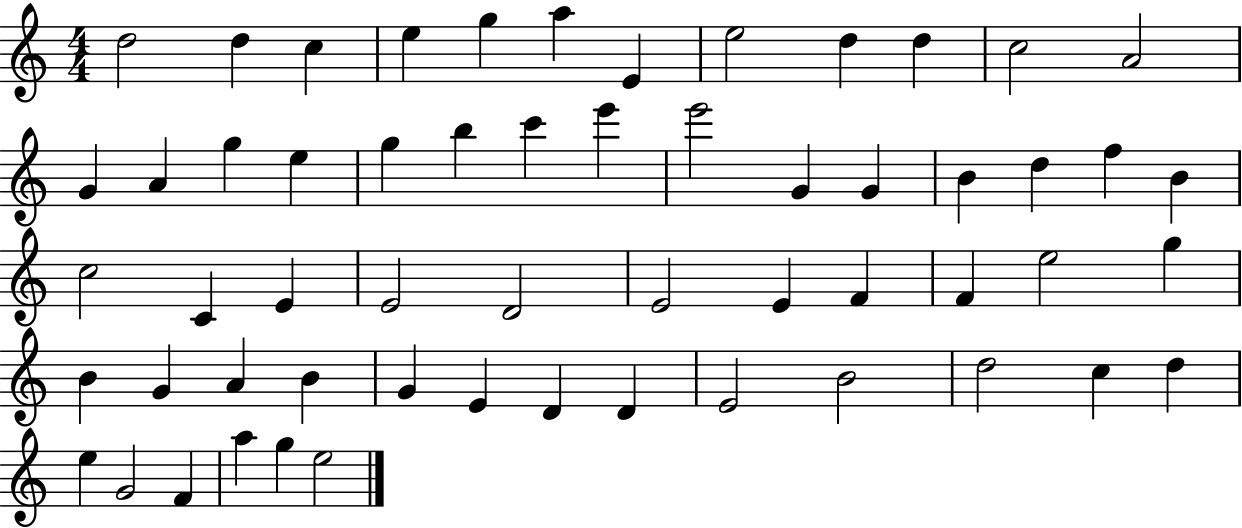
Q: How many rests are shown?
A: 0